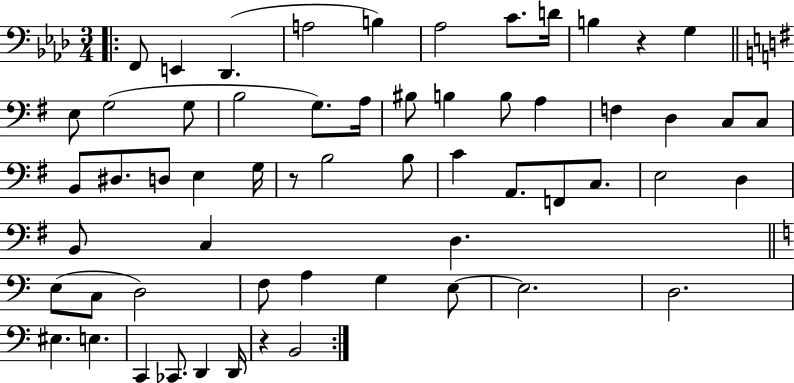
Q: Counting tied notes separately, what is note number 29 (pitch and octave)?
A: G3